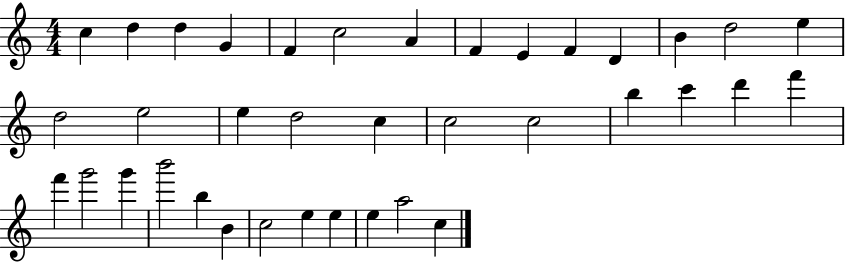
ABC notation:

X:1
T:
M:4/4
L:1/8
K:C
c2 d2 d2 G2 | F2 c4 A2 | F2 E2 F2 D2 | B2 d4 e2 |
d4 e4 | e2 d4 c2 | c4 c4 | b2 c'2 d'2 f'2 |
f'2 g'4 g'2 | b'4 b2 B2 | c4 e2 e2 | e2 a4 c2 |]